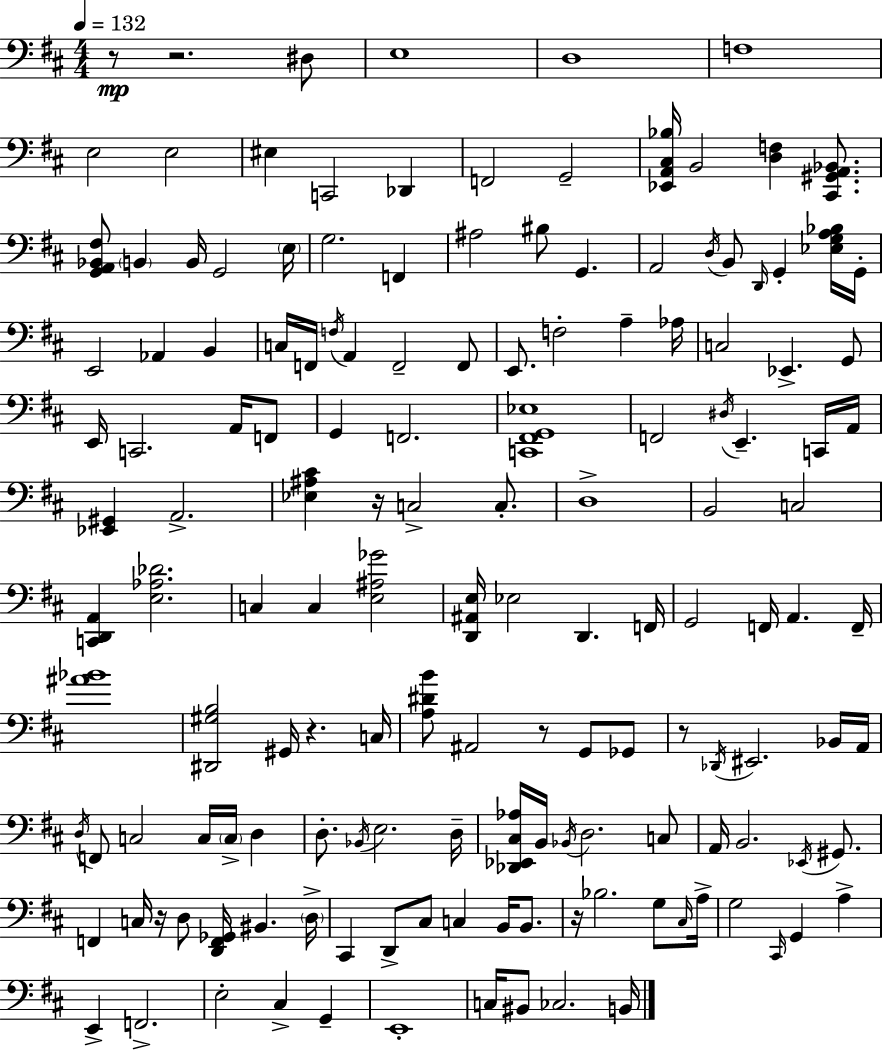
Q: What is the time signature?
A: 4/4